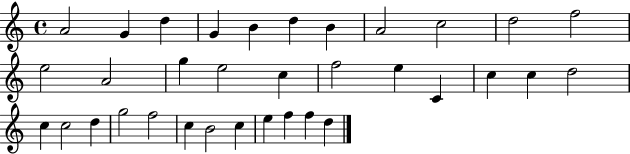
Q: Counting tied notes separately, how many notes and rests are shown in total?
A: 34